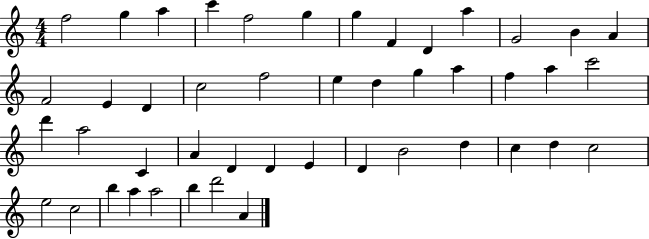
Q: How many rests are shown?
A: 0